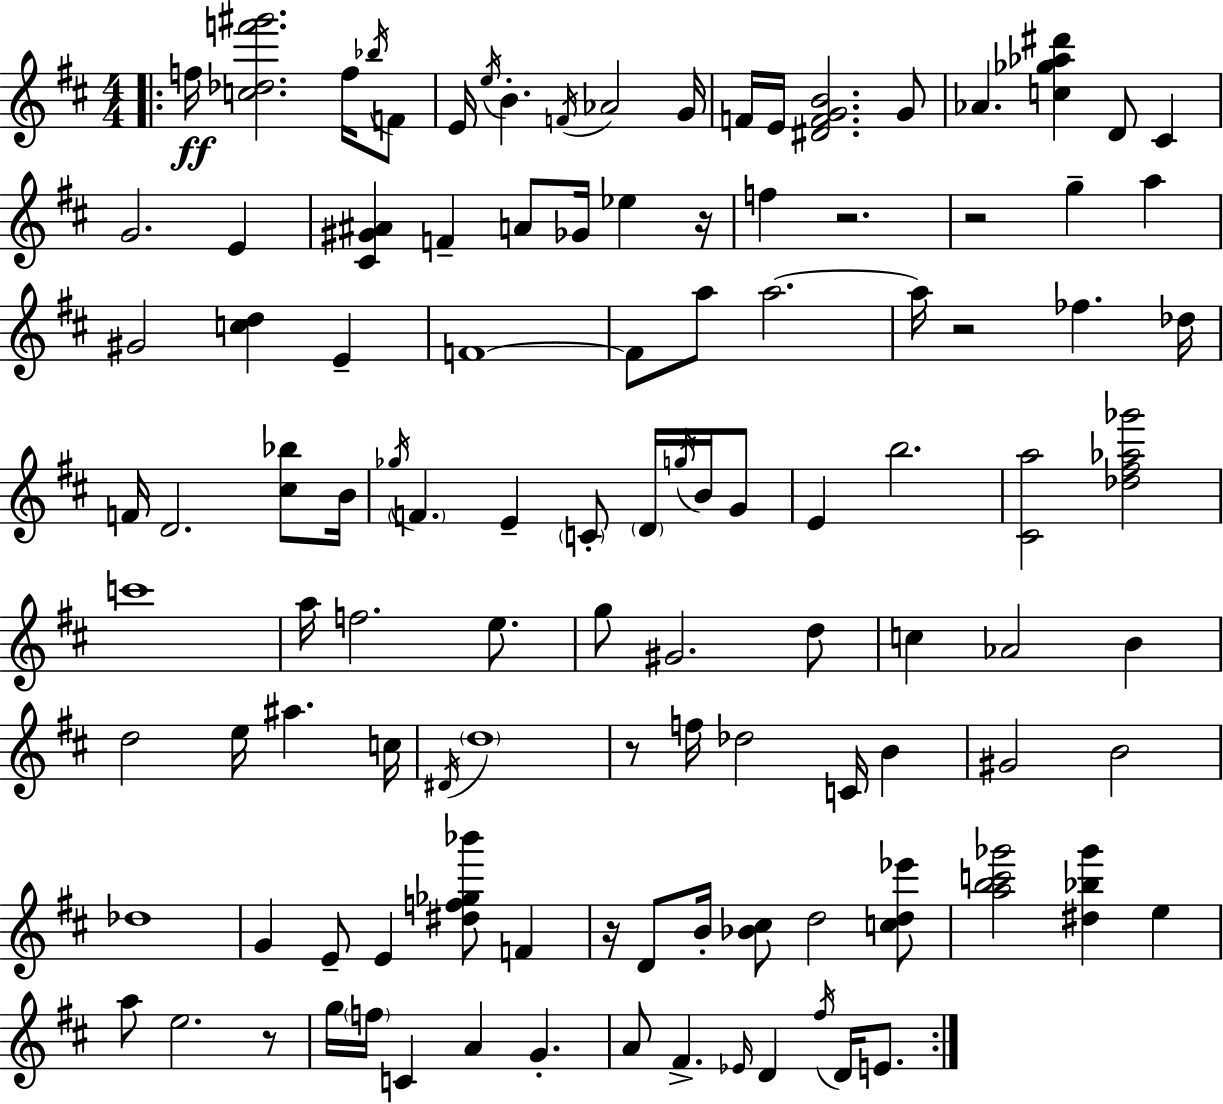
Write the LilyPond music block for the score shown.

{
  \clef treble
  \numericTimeSignature
  \time 4/4
  \key d \major
  \repeat volta 2 { \bar ".|:" f''16\ff <c'' des'' f''' gis'''>2. f''16 \acciaccatura { bes''16 } f'8 | e'16 \acciaccatura { e''16 } b'4.-. \acciaccatura { f'16 } aes'2 g'16 | f'16 e'16 <dis' f' g' b'>2. g'8 | aes'4. <c'' ges'' aes'' dis'''>4 d'8 cis'4 | \break g'2. e'4 | <cis' gis' ais'>4 f'4-- a'8 ges'16 ees''4 r16 | f''4 r2. | r2 g''4-- a''4 | \break gis'2 <c'' d''>4 e'4-- | f'1~ | f'8 a''8 a''2.~ | a''16 r2 fes''4. des''16 | \break f'16 d'2. <cis'' bes''>8 b'16 | \acciaccatura { ges''16 } \parenthesize f'4. e'4-- \parenthesize c'8-. \parenthesize d'16 \acciaccatura { g''16 } b'16 g'8 | e'4 b''2. | <cis' a''>2 <des'' fis'' aes'' ges'''>2 | \break c'''1 | a''16 f''2. e''8. | g''8 gis'2. d''8 | c''4 aes'2 b'4 | \break d''2 e''16 ais''4. c''16 | \acciaccatura { dis'16 } \parenthesize d''1 | r8 f''16 des''2 c'16 b'4 | gis'2 b'2 | \break des''1 | g'4 e'8-- e'4 <dis'' f'' ges'' bes'''>8 f'4 | r16 d'8 b'16-. <bes' cis''>8 d''2 <c'' d'' ees'''>8 | <a'' b'' c''' ges'''>2 <dis'' bes'' ges'''>4 e''4 | \break a''8 e''2. r8 | g''16 \parenthesize f''16 c'4 a'4 g'4.-. | a'8 fis'4.-> \grace { ees'16 } d'4 \acciaccatura { fis''16 } d'16 e'8. | }
}